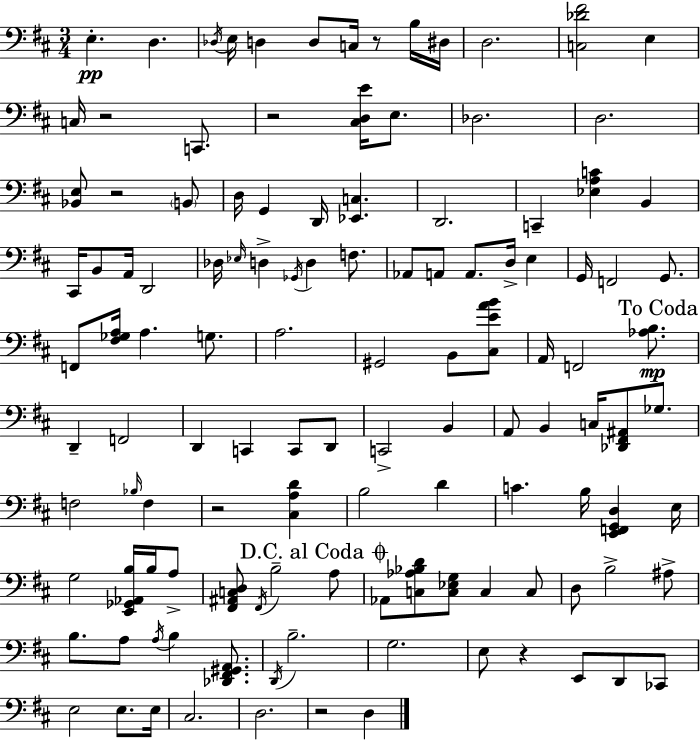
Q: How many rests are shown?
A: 7